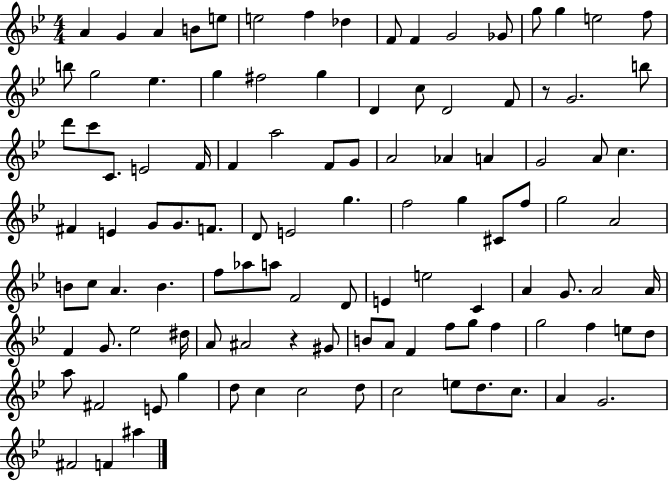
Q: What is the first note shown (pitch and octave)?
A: A4